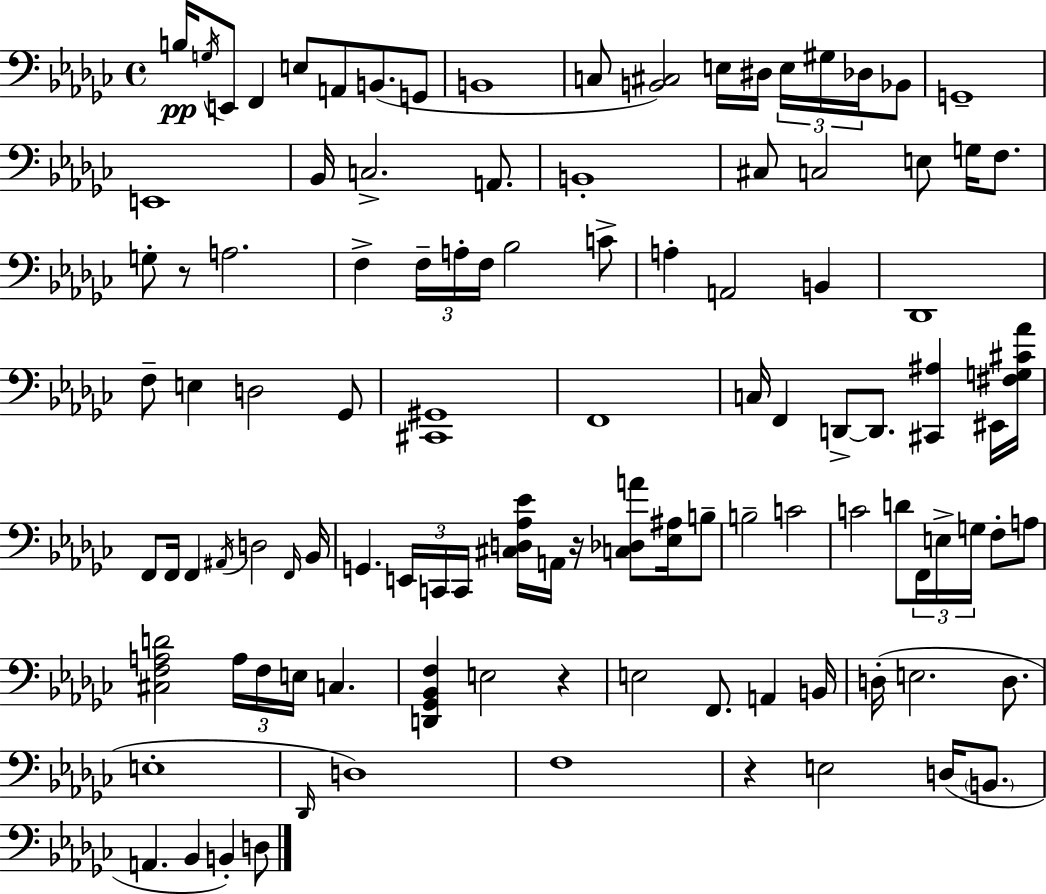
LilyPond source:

{
  \clef bass
  \time 4/4
  \defaultTimeSignature
  \key ees \minor
  b16\pp \acciaccatura { g16 } e,8 f,4 e8 a,8 b,8.( g,8 | b,1 | c8 <b, cis>2) e16 dis16 \tuplet 3/2 { e16 gis16 des16 } bes,8 | g,1-- | \break e,1 | bes,16 c2.-> a,8. | b,1-. | cis8 c2 e8 g16 f8. | \break g8-. r8 a2. | f4-> \tuplet 3/2 { f16-- a16-. f16 } bes2 c'8-> | a4-. a,2 b,4 | des,1 | \break f8-- e4 d2 ges,8 | <cis, gis,>1 | f,1 | c16 f,4 d,8->~ d,8. <cis, ais>4 eis,16 <fis g cis' aes'>16 | \break f,8 f,16 f,4 \acciaccatura { ais,16 } d2 \grace { f,16 } bes,16 | g,4. \tuplet 3/2 { e,16 c,16 c,16 } <cis d aes ees'>16 a,16 r16 <c des a'>8 <ees ais>16 b8-- | b2-- c'2 | c'2 d'8 \tuplet 3/2 { f,16 e16-> g16 } f8-. a8 | \break <cis f a d'>2 \tuplet 3/2 { a16 f16 e16 } c4. | <d, ges, bes, f>4 e2 r4 | e2 f,8. a,4 b,16 | d16-.( e2. d8. | \break e1-. | \grace { des,16 } d1) | f1 | r4 e2 d16( \parenthesize b,8. | \break a,4. bes,4 b,4-.) d8 | \bar "|."
}